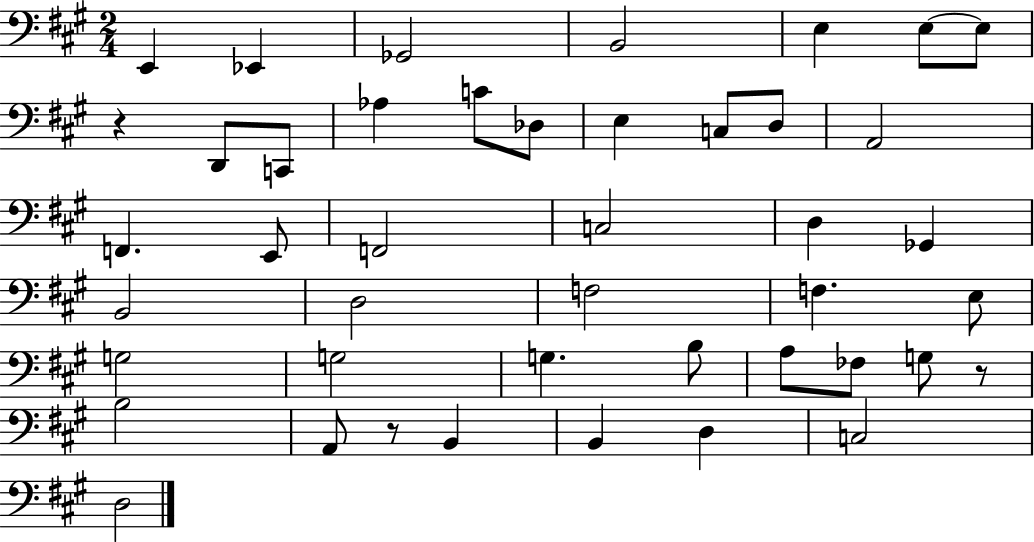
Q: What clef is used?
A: bass